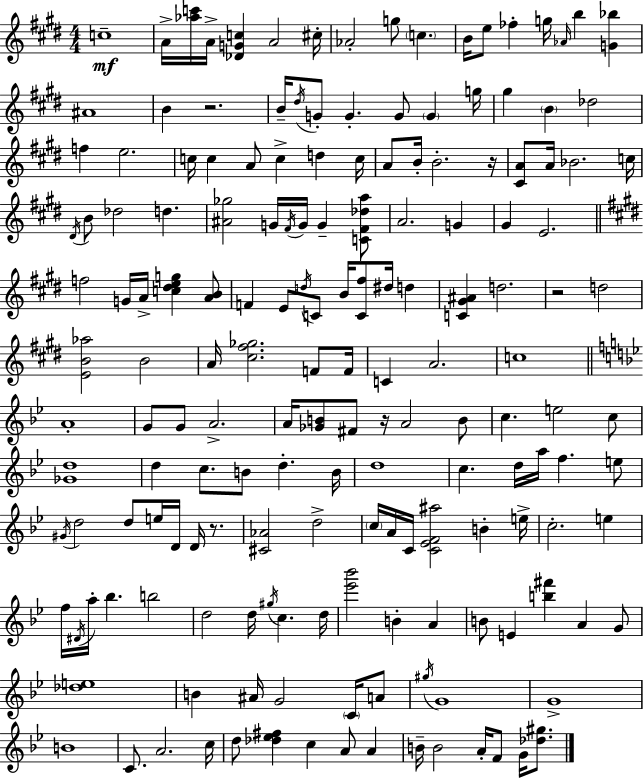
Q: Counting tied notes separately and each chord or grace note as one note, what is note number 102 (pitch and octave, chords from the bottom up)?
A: D5